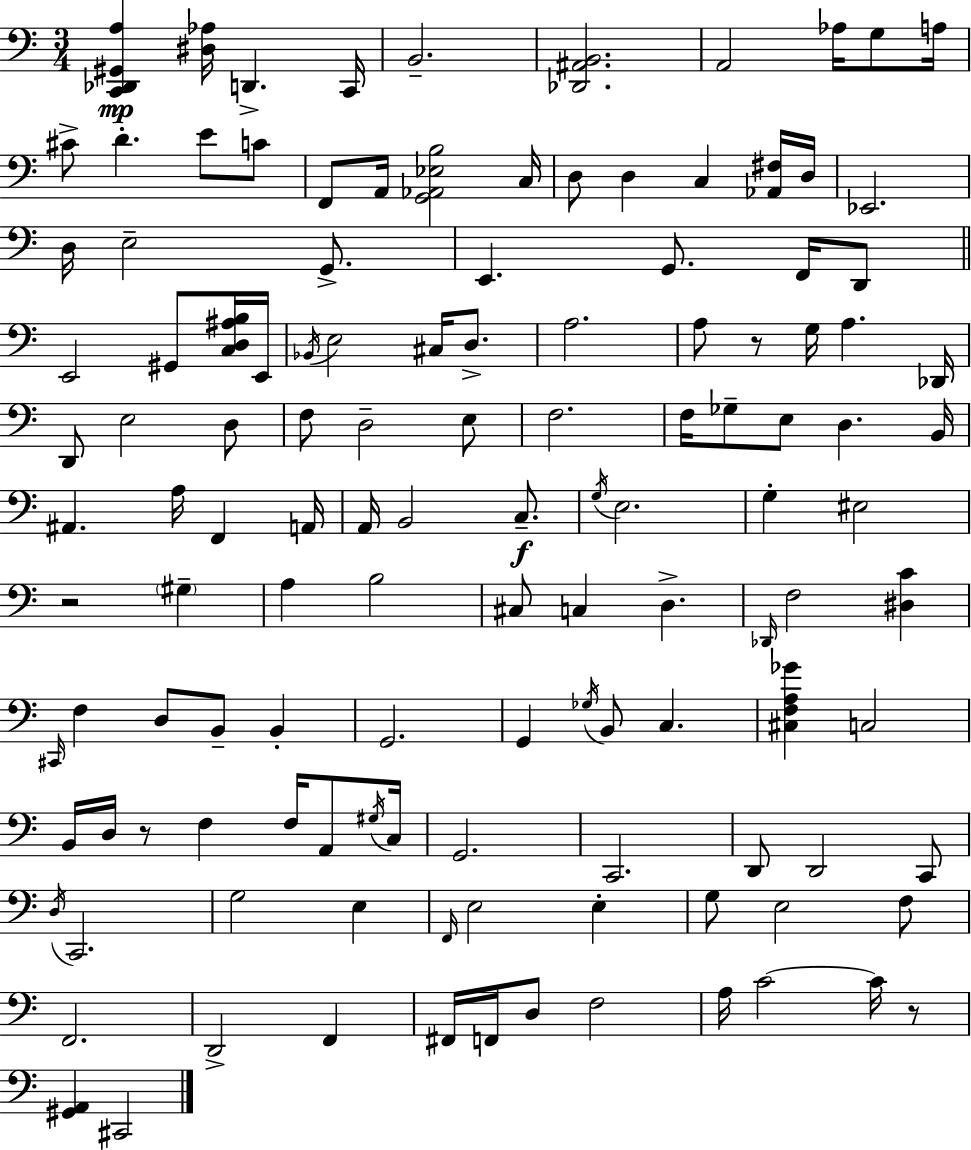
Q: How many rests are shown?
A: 4